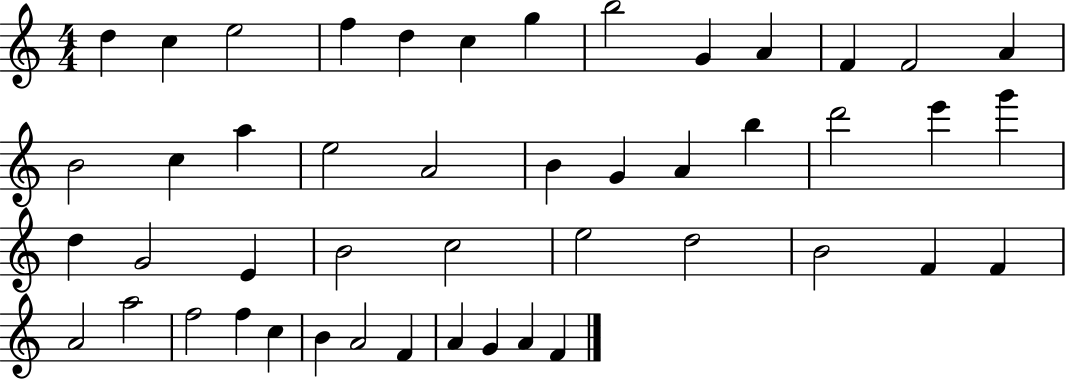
X:1
T:
M:4/4
L:1/8
K:C
d2 c2 e4 | f2 d2 c2 g2 | b4 G2 A2 | F2 F4 A2 |
B4 c2 a2 | e4 A4 | B2 G2 A2 b2 | d'4 e'2 g'2 |
d2 G4 E2 | B4 c4 | e4 d4 | B4 F2 F2 |
A4 a4 | f4 f2 c2 | B2 A4 F2 | A2 G2 A2 F2 |]